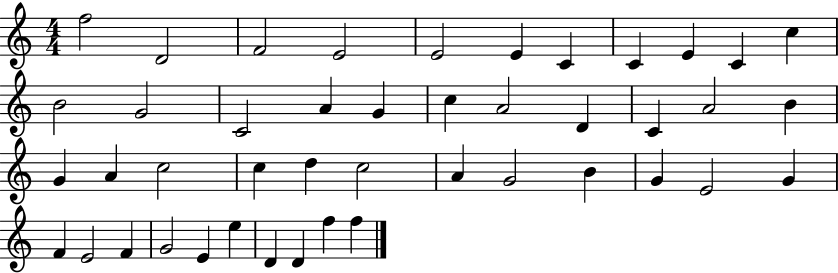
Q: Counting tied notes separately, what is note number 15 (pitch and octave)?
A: A4